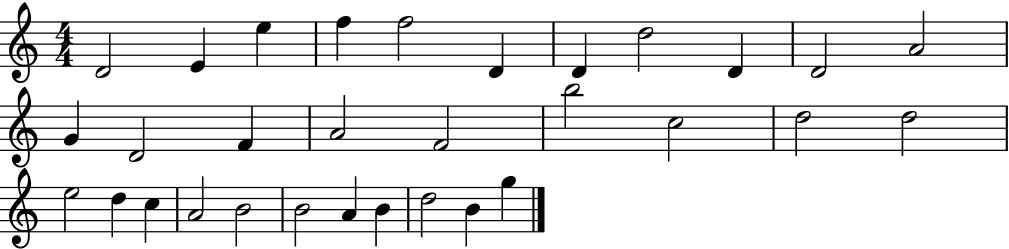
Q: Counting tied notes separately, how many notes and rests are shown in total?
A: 31